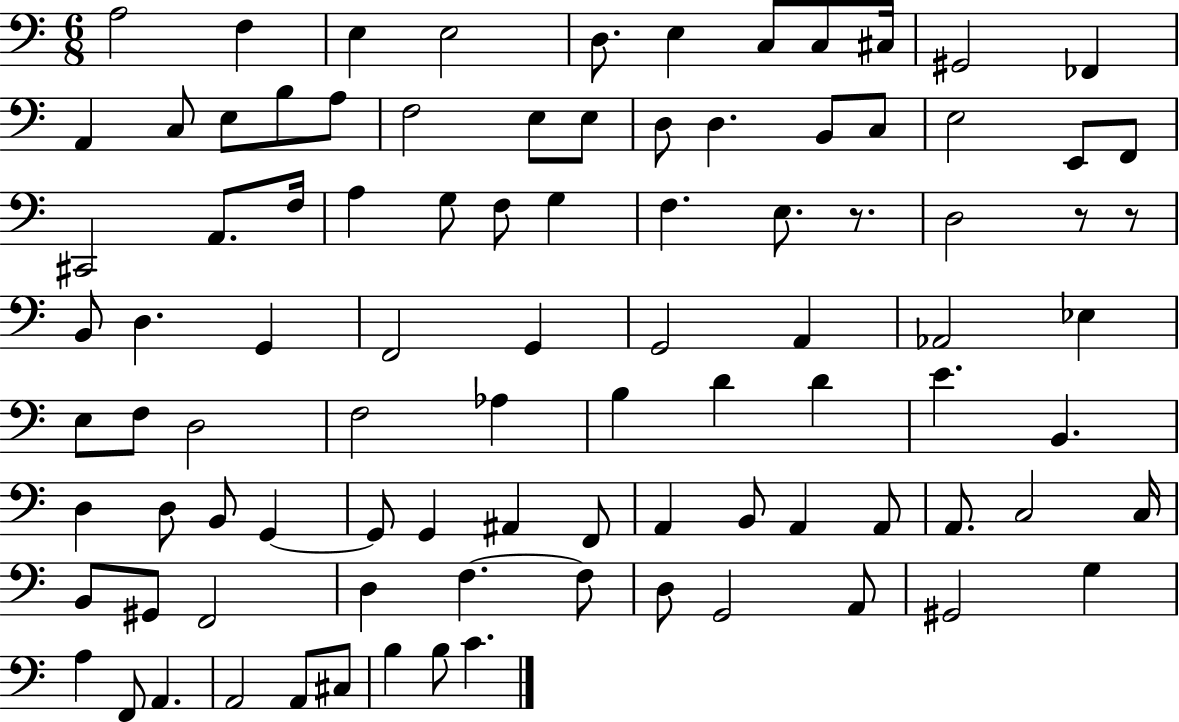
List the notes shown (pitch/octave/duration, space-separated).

A3/h F3/q E3/q E3/h D3/e. E3/q C3/e C3/e C#3/s G#2/h Fb2/q A2/q C3/e E3/e B3/e A3/e F3/h E3/e E3/e D3/e D3/q. B2/e C3/e E3/h E2/e F2/e C#2/h A2/e. F3/s A3/q G3/e F3/e G3/q F3/q. E3/e. R/e. D3/h R/e R/e B2/e D3/q. G2/q F2/h G2/q G2/h A2/q Ab2/h Eb3/q E3/e F3/e D3/h F3/h Ab3/q B3/q D4/q D4/q E4/q. B2/q. D3/q D3/e B2/e G2/q G2/e G2/q A#2/q F2/e A2/q B2/e A2/q A2/e A2/e. C3/h C3/s B2/e G#2/e F2/h D3/q F3/q. F3/e D3/e G2/h A2/e G#2/h G3/q A3/q F2/e A2/q. A2/h A2/e C#3/e B3/q B3/e C4/q.